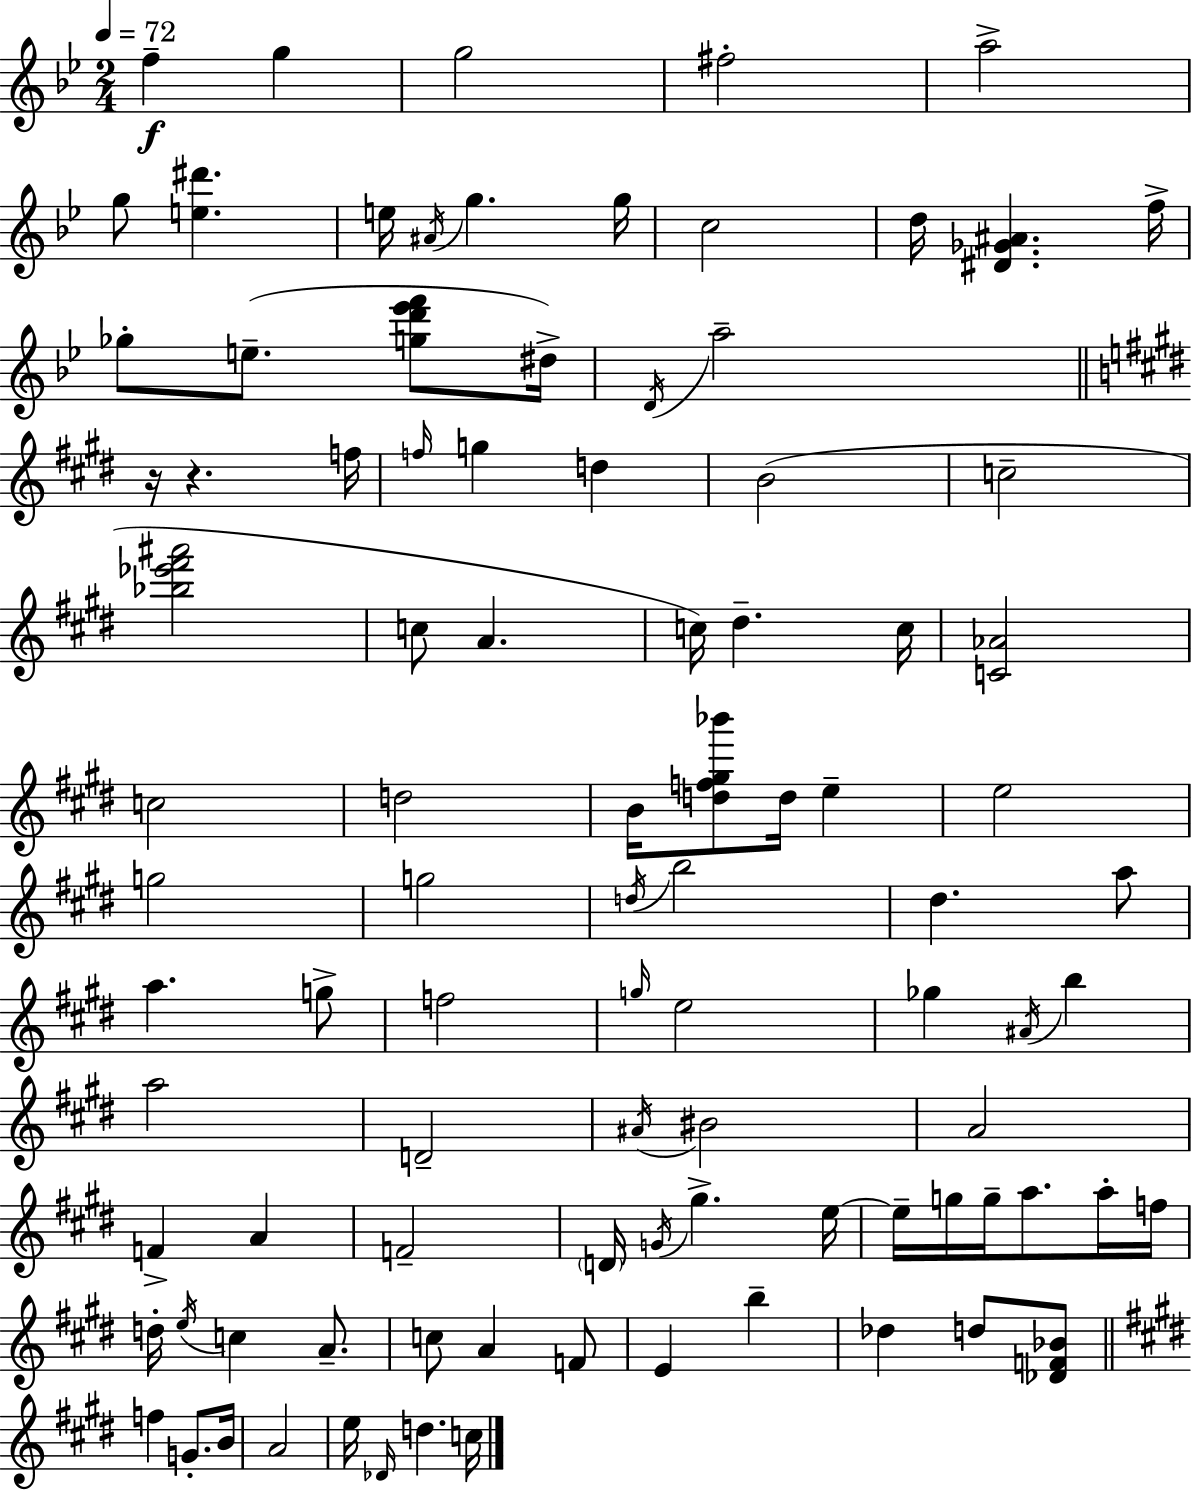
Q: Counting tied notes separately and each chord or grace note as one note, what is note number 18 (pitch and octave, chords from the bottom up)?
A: [G5,D6,Eb6,F6]